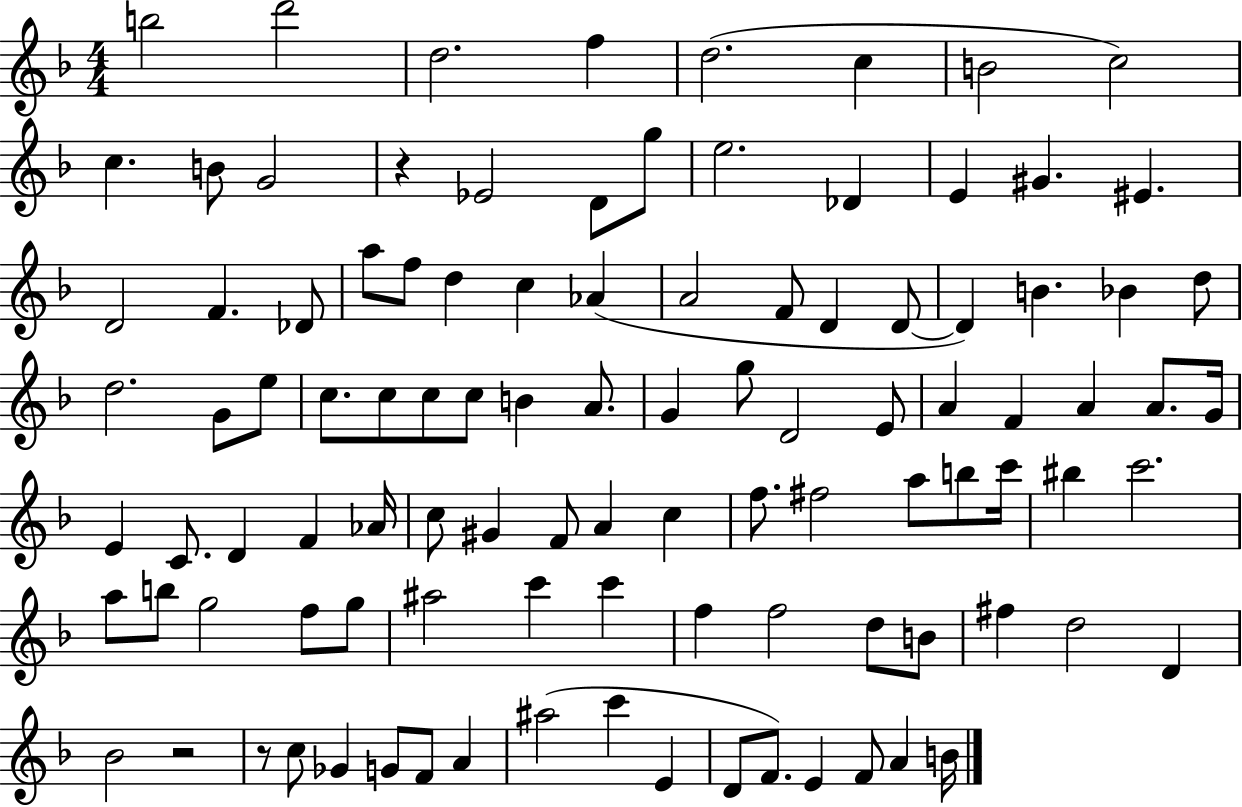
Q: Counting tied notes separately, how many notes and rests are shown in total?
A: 103